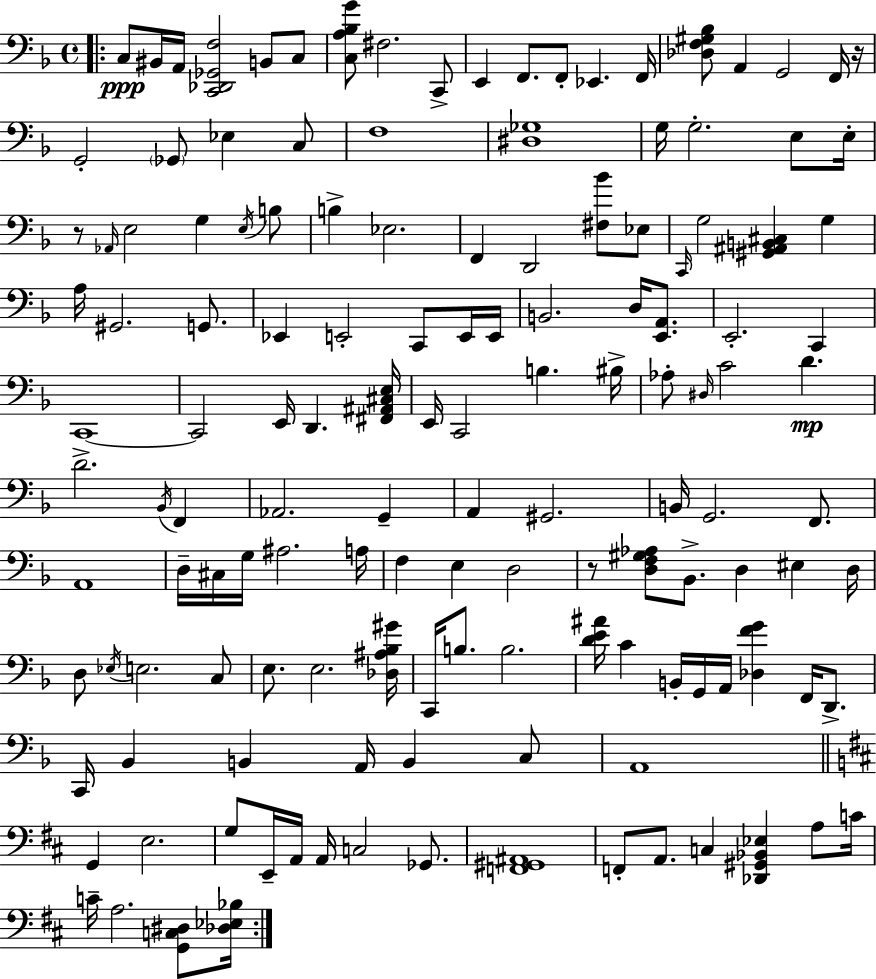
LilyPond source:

{
  \clef bass
  \time 4/4
  \defaultTimeSignature
  \key d \minor
  \repeat volta 2 { \bar ".|:" c8\ppp bis,16 a,16 <c, des, ges, f>2 b,8 c8 | <c a bes g'>8 fis2. c,8-> | e,4 f,8. f,8-. ees,4. f,16 | <des f gis bes>8 a,4 g,2 f,16 r16 | \break g,2-. \parenthesize ges,8 ees4 c8 | f1 | <dis ges>1 | g16 g2.-. e8 e16-. | \break r8 \grace { aes,16 } e2 g4 \acciaccatura { e16 } b8 | b4-> ees2. | f,4 d,2 <fis bes'>8 ees8 | \grace { c,16 } g2 <gis, ais, b, cis>4 g4 | \break a16 gis,2. g,8. | ees,4 e,2-. c,8 e,16 e,16 | b,2. d16 <e, a,>8. | e,2.-. c,4 | \break c,1~ | c,2 e,16 d,4. <fis, ais, cis e>16 | e,16 c,2 b4. bis16-> | aes8-. \grace { dis16 } c'2 d'4.\mp | \break d'2.-> \acciaccatura { bes,16 } f,4 | aes,2. g,4-- | a,4 gis,2. | b,16 g,2. f,8. | \break a,1 | d16-- cis16 g16 ais2. a16 | f4 e4 d2 | r8 <d f gis aes>8 bes,8.-> d4 eis4 d16 | \break d8 \acciaccatura { ees16 } e2. c8 | e8. e2. <des ais bes gis'>16 | c,16 b8. b2. | <d' e' ais'>16 c'4 b,16-. g,16 a,16 <des f' g'>4 f,16 d,8.-> | \break c,16 bes,4 b,4 a,16 b,4 c8 | a,1 | \bar "||" \break \key d \major g,4 e2. | g8 e,16-- a,16 a,16 c2 ges,8. | <f, gis, ais,>1 | f,8-. a,8. c4 <des, gis, bes, ees>4 a8 c'16 | \break c'16-- a2. <g, c dis>8 <des ees bes>16 | }
}